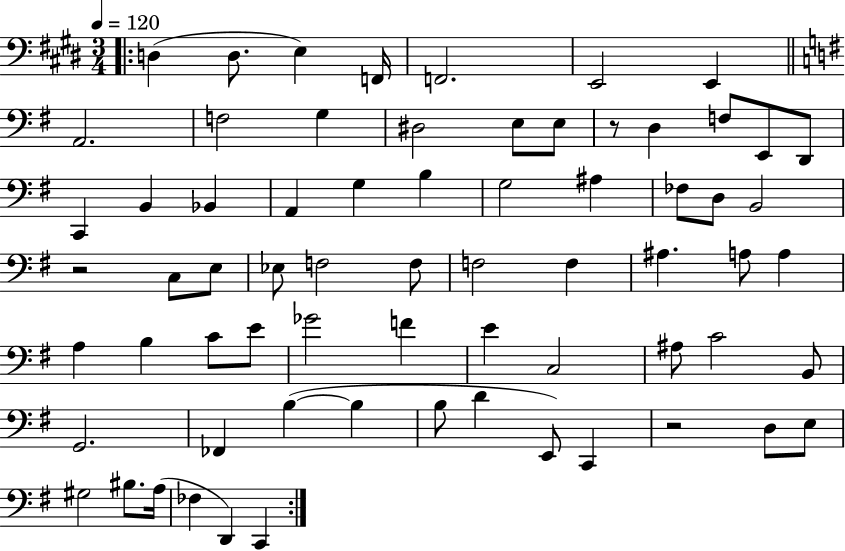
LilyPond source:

{
  \clef bass
  \numericTimeSignature
  \time 3/4
  \key e \major
  \tempo 4 = 120
  \repeat volta 2 { \bar ".|:" d4( d8. e4) f,16 | f,2. | e,2 e,4 | \bar "||" \break \key g \major a,2. | f2 g4 | dis2 e8 e8 | r8 d4 f8 e,8 d,8 | \break c,4 b,4 bes,4 | a,4 g4 b4 | g2 ais4 | fes8 d8 b,2 | \break r2 c8 e8 | ees8 f2 f8 | f2 f4 | ais4. a8 a4 | \break a4 b4 c'8 e'8 | ges'2 f'4 | e'4 c2 | ais8 c'2 b,8 | \break g,2. | fes,4 b4~( b4 | b8 d'4 e,8) c,4 | r2 d8 e8 | \break gis2 bis8. a16( | fes4 d,4) c,4 | }
}